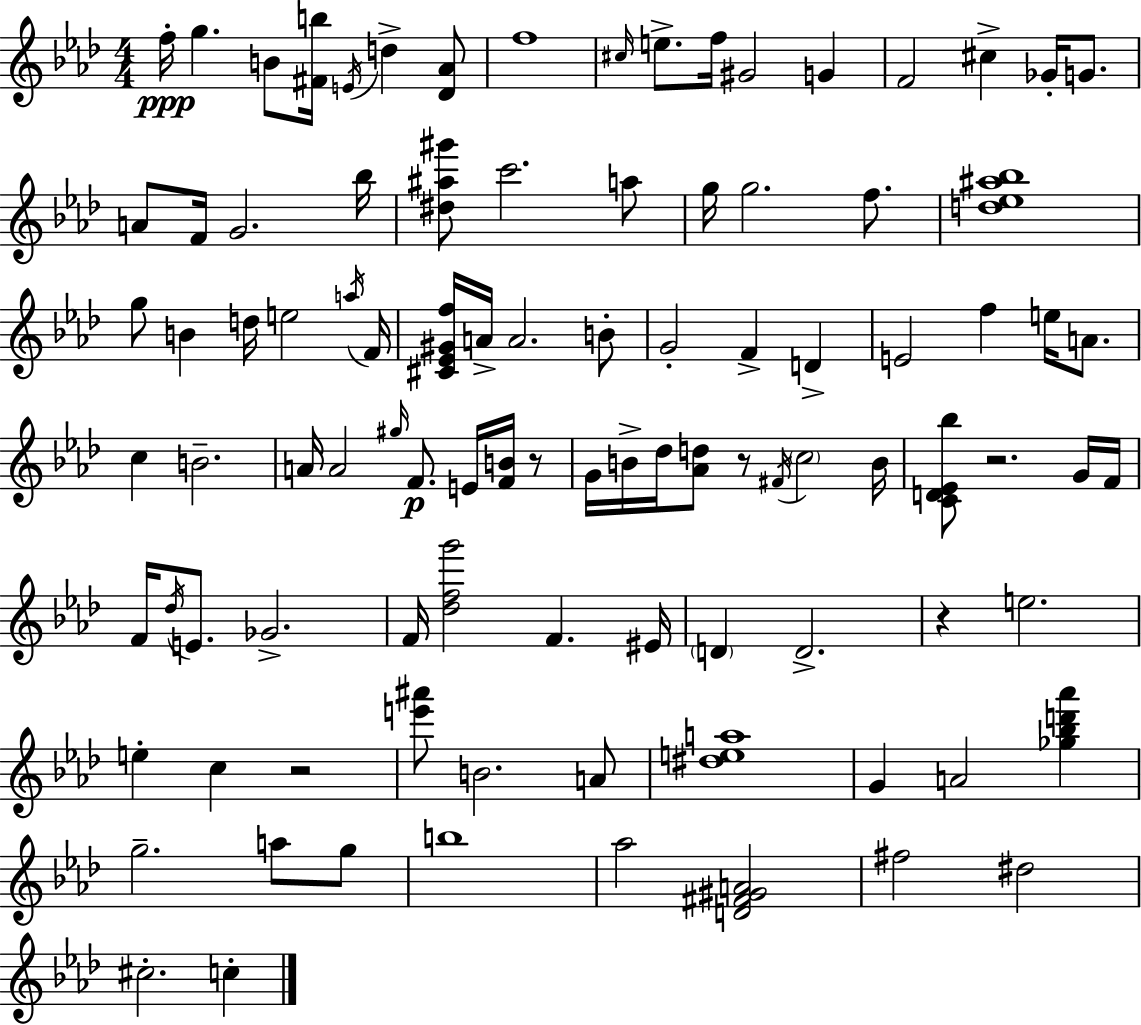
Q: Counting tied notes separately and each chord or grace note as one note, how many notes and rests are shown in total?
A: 98